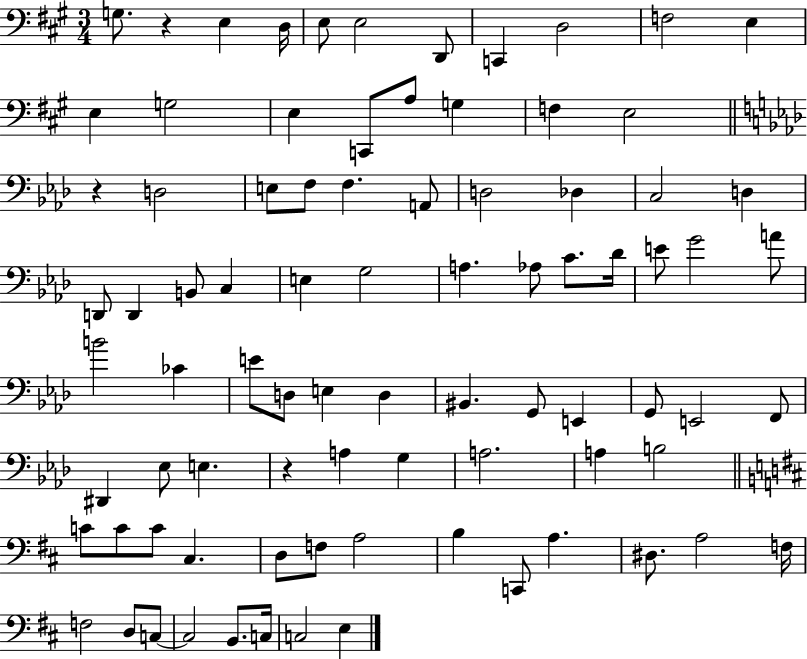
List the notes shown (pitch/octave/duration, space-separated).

G3/e. R/q E3/q D3/s E3/e E3/h D2/e C2/q D3/h F3/h E3/q E3/q G3/h E3/q C2/e A3/e G3/q F3/q E3/h R/q D3/h E3/e F3/e F3/q. A2/e D3/h Db3/q C3/h D3/q D2/e D2/q B2/e C3/q E3/q G3/h A3/q. Ab3/e C4/e. Db4/s E4/e G4/h A4/e B4/h Cb4/q E4/e D3/e E3/q D3/q B#2/q. G2/e E2/q G2/e E2/h F2/e D#2/q Eb3/e E3/q. R/q A3/q G3/q A3/h. A3/q B3/h C4/e C4/e C4/e C#3/q. D3/e F3/e A3/h B3/q C2/e A3/q. D#3/e. A3/h F3/s F3/h D3/e C3/e C3/h B2/e. C3/s C3/h E3/q